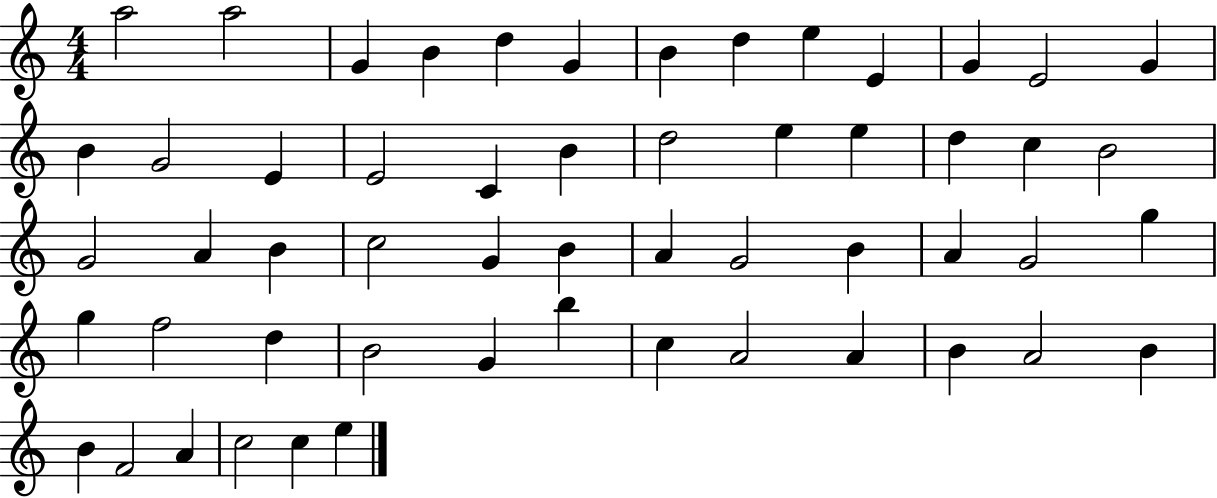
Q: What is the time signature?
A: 4/4